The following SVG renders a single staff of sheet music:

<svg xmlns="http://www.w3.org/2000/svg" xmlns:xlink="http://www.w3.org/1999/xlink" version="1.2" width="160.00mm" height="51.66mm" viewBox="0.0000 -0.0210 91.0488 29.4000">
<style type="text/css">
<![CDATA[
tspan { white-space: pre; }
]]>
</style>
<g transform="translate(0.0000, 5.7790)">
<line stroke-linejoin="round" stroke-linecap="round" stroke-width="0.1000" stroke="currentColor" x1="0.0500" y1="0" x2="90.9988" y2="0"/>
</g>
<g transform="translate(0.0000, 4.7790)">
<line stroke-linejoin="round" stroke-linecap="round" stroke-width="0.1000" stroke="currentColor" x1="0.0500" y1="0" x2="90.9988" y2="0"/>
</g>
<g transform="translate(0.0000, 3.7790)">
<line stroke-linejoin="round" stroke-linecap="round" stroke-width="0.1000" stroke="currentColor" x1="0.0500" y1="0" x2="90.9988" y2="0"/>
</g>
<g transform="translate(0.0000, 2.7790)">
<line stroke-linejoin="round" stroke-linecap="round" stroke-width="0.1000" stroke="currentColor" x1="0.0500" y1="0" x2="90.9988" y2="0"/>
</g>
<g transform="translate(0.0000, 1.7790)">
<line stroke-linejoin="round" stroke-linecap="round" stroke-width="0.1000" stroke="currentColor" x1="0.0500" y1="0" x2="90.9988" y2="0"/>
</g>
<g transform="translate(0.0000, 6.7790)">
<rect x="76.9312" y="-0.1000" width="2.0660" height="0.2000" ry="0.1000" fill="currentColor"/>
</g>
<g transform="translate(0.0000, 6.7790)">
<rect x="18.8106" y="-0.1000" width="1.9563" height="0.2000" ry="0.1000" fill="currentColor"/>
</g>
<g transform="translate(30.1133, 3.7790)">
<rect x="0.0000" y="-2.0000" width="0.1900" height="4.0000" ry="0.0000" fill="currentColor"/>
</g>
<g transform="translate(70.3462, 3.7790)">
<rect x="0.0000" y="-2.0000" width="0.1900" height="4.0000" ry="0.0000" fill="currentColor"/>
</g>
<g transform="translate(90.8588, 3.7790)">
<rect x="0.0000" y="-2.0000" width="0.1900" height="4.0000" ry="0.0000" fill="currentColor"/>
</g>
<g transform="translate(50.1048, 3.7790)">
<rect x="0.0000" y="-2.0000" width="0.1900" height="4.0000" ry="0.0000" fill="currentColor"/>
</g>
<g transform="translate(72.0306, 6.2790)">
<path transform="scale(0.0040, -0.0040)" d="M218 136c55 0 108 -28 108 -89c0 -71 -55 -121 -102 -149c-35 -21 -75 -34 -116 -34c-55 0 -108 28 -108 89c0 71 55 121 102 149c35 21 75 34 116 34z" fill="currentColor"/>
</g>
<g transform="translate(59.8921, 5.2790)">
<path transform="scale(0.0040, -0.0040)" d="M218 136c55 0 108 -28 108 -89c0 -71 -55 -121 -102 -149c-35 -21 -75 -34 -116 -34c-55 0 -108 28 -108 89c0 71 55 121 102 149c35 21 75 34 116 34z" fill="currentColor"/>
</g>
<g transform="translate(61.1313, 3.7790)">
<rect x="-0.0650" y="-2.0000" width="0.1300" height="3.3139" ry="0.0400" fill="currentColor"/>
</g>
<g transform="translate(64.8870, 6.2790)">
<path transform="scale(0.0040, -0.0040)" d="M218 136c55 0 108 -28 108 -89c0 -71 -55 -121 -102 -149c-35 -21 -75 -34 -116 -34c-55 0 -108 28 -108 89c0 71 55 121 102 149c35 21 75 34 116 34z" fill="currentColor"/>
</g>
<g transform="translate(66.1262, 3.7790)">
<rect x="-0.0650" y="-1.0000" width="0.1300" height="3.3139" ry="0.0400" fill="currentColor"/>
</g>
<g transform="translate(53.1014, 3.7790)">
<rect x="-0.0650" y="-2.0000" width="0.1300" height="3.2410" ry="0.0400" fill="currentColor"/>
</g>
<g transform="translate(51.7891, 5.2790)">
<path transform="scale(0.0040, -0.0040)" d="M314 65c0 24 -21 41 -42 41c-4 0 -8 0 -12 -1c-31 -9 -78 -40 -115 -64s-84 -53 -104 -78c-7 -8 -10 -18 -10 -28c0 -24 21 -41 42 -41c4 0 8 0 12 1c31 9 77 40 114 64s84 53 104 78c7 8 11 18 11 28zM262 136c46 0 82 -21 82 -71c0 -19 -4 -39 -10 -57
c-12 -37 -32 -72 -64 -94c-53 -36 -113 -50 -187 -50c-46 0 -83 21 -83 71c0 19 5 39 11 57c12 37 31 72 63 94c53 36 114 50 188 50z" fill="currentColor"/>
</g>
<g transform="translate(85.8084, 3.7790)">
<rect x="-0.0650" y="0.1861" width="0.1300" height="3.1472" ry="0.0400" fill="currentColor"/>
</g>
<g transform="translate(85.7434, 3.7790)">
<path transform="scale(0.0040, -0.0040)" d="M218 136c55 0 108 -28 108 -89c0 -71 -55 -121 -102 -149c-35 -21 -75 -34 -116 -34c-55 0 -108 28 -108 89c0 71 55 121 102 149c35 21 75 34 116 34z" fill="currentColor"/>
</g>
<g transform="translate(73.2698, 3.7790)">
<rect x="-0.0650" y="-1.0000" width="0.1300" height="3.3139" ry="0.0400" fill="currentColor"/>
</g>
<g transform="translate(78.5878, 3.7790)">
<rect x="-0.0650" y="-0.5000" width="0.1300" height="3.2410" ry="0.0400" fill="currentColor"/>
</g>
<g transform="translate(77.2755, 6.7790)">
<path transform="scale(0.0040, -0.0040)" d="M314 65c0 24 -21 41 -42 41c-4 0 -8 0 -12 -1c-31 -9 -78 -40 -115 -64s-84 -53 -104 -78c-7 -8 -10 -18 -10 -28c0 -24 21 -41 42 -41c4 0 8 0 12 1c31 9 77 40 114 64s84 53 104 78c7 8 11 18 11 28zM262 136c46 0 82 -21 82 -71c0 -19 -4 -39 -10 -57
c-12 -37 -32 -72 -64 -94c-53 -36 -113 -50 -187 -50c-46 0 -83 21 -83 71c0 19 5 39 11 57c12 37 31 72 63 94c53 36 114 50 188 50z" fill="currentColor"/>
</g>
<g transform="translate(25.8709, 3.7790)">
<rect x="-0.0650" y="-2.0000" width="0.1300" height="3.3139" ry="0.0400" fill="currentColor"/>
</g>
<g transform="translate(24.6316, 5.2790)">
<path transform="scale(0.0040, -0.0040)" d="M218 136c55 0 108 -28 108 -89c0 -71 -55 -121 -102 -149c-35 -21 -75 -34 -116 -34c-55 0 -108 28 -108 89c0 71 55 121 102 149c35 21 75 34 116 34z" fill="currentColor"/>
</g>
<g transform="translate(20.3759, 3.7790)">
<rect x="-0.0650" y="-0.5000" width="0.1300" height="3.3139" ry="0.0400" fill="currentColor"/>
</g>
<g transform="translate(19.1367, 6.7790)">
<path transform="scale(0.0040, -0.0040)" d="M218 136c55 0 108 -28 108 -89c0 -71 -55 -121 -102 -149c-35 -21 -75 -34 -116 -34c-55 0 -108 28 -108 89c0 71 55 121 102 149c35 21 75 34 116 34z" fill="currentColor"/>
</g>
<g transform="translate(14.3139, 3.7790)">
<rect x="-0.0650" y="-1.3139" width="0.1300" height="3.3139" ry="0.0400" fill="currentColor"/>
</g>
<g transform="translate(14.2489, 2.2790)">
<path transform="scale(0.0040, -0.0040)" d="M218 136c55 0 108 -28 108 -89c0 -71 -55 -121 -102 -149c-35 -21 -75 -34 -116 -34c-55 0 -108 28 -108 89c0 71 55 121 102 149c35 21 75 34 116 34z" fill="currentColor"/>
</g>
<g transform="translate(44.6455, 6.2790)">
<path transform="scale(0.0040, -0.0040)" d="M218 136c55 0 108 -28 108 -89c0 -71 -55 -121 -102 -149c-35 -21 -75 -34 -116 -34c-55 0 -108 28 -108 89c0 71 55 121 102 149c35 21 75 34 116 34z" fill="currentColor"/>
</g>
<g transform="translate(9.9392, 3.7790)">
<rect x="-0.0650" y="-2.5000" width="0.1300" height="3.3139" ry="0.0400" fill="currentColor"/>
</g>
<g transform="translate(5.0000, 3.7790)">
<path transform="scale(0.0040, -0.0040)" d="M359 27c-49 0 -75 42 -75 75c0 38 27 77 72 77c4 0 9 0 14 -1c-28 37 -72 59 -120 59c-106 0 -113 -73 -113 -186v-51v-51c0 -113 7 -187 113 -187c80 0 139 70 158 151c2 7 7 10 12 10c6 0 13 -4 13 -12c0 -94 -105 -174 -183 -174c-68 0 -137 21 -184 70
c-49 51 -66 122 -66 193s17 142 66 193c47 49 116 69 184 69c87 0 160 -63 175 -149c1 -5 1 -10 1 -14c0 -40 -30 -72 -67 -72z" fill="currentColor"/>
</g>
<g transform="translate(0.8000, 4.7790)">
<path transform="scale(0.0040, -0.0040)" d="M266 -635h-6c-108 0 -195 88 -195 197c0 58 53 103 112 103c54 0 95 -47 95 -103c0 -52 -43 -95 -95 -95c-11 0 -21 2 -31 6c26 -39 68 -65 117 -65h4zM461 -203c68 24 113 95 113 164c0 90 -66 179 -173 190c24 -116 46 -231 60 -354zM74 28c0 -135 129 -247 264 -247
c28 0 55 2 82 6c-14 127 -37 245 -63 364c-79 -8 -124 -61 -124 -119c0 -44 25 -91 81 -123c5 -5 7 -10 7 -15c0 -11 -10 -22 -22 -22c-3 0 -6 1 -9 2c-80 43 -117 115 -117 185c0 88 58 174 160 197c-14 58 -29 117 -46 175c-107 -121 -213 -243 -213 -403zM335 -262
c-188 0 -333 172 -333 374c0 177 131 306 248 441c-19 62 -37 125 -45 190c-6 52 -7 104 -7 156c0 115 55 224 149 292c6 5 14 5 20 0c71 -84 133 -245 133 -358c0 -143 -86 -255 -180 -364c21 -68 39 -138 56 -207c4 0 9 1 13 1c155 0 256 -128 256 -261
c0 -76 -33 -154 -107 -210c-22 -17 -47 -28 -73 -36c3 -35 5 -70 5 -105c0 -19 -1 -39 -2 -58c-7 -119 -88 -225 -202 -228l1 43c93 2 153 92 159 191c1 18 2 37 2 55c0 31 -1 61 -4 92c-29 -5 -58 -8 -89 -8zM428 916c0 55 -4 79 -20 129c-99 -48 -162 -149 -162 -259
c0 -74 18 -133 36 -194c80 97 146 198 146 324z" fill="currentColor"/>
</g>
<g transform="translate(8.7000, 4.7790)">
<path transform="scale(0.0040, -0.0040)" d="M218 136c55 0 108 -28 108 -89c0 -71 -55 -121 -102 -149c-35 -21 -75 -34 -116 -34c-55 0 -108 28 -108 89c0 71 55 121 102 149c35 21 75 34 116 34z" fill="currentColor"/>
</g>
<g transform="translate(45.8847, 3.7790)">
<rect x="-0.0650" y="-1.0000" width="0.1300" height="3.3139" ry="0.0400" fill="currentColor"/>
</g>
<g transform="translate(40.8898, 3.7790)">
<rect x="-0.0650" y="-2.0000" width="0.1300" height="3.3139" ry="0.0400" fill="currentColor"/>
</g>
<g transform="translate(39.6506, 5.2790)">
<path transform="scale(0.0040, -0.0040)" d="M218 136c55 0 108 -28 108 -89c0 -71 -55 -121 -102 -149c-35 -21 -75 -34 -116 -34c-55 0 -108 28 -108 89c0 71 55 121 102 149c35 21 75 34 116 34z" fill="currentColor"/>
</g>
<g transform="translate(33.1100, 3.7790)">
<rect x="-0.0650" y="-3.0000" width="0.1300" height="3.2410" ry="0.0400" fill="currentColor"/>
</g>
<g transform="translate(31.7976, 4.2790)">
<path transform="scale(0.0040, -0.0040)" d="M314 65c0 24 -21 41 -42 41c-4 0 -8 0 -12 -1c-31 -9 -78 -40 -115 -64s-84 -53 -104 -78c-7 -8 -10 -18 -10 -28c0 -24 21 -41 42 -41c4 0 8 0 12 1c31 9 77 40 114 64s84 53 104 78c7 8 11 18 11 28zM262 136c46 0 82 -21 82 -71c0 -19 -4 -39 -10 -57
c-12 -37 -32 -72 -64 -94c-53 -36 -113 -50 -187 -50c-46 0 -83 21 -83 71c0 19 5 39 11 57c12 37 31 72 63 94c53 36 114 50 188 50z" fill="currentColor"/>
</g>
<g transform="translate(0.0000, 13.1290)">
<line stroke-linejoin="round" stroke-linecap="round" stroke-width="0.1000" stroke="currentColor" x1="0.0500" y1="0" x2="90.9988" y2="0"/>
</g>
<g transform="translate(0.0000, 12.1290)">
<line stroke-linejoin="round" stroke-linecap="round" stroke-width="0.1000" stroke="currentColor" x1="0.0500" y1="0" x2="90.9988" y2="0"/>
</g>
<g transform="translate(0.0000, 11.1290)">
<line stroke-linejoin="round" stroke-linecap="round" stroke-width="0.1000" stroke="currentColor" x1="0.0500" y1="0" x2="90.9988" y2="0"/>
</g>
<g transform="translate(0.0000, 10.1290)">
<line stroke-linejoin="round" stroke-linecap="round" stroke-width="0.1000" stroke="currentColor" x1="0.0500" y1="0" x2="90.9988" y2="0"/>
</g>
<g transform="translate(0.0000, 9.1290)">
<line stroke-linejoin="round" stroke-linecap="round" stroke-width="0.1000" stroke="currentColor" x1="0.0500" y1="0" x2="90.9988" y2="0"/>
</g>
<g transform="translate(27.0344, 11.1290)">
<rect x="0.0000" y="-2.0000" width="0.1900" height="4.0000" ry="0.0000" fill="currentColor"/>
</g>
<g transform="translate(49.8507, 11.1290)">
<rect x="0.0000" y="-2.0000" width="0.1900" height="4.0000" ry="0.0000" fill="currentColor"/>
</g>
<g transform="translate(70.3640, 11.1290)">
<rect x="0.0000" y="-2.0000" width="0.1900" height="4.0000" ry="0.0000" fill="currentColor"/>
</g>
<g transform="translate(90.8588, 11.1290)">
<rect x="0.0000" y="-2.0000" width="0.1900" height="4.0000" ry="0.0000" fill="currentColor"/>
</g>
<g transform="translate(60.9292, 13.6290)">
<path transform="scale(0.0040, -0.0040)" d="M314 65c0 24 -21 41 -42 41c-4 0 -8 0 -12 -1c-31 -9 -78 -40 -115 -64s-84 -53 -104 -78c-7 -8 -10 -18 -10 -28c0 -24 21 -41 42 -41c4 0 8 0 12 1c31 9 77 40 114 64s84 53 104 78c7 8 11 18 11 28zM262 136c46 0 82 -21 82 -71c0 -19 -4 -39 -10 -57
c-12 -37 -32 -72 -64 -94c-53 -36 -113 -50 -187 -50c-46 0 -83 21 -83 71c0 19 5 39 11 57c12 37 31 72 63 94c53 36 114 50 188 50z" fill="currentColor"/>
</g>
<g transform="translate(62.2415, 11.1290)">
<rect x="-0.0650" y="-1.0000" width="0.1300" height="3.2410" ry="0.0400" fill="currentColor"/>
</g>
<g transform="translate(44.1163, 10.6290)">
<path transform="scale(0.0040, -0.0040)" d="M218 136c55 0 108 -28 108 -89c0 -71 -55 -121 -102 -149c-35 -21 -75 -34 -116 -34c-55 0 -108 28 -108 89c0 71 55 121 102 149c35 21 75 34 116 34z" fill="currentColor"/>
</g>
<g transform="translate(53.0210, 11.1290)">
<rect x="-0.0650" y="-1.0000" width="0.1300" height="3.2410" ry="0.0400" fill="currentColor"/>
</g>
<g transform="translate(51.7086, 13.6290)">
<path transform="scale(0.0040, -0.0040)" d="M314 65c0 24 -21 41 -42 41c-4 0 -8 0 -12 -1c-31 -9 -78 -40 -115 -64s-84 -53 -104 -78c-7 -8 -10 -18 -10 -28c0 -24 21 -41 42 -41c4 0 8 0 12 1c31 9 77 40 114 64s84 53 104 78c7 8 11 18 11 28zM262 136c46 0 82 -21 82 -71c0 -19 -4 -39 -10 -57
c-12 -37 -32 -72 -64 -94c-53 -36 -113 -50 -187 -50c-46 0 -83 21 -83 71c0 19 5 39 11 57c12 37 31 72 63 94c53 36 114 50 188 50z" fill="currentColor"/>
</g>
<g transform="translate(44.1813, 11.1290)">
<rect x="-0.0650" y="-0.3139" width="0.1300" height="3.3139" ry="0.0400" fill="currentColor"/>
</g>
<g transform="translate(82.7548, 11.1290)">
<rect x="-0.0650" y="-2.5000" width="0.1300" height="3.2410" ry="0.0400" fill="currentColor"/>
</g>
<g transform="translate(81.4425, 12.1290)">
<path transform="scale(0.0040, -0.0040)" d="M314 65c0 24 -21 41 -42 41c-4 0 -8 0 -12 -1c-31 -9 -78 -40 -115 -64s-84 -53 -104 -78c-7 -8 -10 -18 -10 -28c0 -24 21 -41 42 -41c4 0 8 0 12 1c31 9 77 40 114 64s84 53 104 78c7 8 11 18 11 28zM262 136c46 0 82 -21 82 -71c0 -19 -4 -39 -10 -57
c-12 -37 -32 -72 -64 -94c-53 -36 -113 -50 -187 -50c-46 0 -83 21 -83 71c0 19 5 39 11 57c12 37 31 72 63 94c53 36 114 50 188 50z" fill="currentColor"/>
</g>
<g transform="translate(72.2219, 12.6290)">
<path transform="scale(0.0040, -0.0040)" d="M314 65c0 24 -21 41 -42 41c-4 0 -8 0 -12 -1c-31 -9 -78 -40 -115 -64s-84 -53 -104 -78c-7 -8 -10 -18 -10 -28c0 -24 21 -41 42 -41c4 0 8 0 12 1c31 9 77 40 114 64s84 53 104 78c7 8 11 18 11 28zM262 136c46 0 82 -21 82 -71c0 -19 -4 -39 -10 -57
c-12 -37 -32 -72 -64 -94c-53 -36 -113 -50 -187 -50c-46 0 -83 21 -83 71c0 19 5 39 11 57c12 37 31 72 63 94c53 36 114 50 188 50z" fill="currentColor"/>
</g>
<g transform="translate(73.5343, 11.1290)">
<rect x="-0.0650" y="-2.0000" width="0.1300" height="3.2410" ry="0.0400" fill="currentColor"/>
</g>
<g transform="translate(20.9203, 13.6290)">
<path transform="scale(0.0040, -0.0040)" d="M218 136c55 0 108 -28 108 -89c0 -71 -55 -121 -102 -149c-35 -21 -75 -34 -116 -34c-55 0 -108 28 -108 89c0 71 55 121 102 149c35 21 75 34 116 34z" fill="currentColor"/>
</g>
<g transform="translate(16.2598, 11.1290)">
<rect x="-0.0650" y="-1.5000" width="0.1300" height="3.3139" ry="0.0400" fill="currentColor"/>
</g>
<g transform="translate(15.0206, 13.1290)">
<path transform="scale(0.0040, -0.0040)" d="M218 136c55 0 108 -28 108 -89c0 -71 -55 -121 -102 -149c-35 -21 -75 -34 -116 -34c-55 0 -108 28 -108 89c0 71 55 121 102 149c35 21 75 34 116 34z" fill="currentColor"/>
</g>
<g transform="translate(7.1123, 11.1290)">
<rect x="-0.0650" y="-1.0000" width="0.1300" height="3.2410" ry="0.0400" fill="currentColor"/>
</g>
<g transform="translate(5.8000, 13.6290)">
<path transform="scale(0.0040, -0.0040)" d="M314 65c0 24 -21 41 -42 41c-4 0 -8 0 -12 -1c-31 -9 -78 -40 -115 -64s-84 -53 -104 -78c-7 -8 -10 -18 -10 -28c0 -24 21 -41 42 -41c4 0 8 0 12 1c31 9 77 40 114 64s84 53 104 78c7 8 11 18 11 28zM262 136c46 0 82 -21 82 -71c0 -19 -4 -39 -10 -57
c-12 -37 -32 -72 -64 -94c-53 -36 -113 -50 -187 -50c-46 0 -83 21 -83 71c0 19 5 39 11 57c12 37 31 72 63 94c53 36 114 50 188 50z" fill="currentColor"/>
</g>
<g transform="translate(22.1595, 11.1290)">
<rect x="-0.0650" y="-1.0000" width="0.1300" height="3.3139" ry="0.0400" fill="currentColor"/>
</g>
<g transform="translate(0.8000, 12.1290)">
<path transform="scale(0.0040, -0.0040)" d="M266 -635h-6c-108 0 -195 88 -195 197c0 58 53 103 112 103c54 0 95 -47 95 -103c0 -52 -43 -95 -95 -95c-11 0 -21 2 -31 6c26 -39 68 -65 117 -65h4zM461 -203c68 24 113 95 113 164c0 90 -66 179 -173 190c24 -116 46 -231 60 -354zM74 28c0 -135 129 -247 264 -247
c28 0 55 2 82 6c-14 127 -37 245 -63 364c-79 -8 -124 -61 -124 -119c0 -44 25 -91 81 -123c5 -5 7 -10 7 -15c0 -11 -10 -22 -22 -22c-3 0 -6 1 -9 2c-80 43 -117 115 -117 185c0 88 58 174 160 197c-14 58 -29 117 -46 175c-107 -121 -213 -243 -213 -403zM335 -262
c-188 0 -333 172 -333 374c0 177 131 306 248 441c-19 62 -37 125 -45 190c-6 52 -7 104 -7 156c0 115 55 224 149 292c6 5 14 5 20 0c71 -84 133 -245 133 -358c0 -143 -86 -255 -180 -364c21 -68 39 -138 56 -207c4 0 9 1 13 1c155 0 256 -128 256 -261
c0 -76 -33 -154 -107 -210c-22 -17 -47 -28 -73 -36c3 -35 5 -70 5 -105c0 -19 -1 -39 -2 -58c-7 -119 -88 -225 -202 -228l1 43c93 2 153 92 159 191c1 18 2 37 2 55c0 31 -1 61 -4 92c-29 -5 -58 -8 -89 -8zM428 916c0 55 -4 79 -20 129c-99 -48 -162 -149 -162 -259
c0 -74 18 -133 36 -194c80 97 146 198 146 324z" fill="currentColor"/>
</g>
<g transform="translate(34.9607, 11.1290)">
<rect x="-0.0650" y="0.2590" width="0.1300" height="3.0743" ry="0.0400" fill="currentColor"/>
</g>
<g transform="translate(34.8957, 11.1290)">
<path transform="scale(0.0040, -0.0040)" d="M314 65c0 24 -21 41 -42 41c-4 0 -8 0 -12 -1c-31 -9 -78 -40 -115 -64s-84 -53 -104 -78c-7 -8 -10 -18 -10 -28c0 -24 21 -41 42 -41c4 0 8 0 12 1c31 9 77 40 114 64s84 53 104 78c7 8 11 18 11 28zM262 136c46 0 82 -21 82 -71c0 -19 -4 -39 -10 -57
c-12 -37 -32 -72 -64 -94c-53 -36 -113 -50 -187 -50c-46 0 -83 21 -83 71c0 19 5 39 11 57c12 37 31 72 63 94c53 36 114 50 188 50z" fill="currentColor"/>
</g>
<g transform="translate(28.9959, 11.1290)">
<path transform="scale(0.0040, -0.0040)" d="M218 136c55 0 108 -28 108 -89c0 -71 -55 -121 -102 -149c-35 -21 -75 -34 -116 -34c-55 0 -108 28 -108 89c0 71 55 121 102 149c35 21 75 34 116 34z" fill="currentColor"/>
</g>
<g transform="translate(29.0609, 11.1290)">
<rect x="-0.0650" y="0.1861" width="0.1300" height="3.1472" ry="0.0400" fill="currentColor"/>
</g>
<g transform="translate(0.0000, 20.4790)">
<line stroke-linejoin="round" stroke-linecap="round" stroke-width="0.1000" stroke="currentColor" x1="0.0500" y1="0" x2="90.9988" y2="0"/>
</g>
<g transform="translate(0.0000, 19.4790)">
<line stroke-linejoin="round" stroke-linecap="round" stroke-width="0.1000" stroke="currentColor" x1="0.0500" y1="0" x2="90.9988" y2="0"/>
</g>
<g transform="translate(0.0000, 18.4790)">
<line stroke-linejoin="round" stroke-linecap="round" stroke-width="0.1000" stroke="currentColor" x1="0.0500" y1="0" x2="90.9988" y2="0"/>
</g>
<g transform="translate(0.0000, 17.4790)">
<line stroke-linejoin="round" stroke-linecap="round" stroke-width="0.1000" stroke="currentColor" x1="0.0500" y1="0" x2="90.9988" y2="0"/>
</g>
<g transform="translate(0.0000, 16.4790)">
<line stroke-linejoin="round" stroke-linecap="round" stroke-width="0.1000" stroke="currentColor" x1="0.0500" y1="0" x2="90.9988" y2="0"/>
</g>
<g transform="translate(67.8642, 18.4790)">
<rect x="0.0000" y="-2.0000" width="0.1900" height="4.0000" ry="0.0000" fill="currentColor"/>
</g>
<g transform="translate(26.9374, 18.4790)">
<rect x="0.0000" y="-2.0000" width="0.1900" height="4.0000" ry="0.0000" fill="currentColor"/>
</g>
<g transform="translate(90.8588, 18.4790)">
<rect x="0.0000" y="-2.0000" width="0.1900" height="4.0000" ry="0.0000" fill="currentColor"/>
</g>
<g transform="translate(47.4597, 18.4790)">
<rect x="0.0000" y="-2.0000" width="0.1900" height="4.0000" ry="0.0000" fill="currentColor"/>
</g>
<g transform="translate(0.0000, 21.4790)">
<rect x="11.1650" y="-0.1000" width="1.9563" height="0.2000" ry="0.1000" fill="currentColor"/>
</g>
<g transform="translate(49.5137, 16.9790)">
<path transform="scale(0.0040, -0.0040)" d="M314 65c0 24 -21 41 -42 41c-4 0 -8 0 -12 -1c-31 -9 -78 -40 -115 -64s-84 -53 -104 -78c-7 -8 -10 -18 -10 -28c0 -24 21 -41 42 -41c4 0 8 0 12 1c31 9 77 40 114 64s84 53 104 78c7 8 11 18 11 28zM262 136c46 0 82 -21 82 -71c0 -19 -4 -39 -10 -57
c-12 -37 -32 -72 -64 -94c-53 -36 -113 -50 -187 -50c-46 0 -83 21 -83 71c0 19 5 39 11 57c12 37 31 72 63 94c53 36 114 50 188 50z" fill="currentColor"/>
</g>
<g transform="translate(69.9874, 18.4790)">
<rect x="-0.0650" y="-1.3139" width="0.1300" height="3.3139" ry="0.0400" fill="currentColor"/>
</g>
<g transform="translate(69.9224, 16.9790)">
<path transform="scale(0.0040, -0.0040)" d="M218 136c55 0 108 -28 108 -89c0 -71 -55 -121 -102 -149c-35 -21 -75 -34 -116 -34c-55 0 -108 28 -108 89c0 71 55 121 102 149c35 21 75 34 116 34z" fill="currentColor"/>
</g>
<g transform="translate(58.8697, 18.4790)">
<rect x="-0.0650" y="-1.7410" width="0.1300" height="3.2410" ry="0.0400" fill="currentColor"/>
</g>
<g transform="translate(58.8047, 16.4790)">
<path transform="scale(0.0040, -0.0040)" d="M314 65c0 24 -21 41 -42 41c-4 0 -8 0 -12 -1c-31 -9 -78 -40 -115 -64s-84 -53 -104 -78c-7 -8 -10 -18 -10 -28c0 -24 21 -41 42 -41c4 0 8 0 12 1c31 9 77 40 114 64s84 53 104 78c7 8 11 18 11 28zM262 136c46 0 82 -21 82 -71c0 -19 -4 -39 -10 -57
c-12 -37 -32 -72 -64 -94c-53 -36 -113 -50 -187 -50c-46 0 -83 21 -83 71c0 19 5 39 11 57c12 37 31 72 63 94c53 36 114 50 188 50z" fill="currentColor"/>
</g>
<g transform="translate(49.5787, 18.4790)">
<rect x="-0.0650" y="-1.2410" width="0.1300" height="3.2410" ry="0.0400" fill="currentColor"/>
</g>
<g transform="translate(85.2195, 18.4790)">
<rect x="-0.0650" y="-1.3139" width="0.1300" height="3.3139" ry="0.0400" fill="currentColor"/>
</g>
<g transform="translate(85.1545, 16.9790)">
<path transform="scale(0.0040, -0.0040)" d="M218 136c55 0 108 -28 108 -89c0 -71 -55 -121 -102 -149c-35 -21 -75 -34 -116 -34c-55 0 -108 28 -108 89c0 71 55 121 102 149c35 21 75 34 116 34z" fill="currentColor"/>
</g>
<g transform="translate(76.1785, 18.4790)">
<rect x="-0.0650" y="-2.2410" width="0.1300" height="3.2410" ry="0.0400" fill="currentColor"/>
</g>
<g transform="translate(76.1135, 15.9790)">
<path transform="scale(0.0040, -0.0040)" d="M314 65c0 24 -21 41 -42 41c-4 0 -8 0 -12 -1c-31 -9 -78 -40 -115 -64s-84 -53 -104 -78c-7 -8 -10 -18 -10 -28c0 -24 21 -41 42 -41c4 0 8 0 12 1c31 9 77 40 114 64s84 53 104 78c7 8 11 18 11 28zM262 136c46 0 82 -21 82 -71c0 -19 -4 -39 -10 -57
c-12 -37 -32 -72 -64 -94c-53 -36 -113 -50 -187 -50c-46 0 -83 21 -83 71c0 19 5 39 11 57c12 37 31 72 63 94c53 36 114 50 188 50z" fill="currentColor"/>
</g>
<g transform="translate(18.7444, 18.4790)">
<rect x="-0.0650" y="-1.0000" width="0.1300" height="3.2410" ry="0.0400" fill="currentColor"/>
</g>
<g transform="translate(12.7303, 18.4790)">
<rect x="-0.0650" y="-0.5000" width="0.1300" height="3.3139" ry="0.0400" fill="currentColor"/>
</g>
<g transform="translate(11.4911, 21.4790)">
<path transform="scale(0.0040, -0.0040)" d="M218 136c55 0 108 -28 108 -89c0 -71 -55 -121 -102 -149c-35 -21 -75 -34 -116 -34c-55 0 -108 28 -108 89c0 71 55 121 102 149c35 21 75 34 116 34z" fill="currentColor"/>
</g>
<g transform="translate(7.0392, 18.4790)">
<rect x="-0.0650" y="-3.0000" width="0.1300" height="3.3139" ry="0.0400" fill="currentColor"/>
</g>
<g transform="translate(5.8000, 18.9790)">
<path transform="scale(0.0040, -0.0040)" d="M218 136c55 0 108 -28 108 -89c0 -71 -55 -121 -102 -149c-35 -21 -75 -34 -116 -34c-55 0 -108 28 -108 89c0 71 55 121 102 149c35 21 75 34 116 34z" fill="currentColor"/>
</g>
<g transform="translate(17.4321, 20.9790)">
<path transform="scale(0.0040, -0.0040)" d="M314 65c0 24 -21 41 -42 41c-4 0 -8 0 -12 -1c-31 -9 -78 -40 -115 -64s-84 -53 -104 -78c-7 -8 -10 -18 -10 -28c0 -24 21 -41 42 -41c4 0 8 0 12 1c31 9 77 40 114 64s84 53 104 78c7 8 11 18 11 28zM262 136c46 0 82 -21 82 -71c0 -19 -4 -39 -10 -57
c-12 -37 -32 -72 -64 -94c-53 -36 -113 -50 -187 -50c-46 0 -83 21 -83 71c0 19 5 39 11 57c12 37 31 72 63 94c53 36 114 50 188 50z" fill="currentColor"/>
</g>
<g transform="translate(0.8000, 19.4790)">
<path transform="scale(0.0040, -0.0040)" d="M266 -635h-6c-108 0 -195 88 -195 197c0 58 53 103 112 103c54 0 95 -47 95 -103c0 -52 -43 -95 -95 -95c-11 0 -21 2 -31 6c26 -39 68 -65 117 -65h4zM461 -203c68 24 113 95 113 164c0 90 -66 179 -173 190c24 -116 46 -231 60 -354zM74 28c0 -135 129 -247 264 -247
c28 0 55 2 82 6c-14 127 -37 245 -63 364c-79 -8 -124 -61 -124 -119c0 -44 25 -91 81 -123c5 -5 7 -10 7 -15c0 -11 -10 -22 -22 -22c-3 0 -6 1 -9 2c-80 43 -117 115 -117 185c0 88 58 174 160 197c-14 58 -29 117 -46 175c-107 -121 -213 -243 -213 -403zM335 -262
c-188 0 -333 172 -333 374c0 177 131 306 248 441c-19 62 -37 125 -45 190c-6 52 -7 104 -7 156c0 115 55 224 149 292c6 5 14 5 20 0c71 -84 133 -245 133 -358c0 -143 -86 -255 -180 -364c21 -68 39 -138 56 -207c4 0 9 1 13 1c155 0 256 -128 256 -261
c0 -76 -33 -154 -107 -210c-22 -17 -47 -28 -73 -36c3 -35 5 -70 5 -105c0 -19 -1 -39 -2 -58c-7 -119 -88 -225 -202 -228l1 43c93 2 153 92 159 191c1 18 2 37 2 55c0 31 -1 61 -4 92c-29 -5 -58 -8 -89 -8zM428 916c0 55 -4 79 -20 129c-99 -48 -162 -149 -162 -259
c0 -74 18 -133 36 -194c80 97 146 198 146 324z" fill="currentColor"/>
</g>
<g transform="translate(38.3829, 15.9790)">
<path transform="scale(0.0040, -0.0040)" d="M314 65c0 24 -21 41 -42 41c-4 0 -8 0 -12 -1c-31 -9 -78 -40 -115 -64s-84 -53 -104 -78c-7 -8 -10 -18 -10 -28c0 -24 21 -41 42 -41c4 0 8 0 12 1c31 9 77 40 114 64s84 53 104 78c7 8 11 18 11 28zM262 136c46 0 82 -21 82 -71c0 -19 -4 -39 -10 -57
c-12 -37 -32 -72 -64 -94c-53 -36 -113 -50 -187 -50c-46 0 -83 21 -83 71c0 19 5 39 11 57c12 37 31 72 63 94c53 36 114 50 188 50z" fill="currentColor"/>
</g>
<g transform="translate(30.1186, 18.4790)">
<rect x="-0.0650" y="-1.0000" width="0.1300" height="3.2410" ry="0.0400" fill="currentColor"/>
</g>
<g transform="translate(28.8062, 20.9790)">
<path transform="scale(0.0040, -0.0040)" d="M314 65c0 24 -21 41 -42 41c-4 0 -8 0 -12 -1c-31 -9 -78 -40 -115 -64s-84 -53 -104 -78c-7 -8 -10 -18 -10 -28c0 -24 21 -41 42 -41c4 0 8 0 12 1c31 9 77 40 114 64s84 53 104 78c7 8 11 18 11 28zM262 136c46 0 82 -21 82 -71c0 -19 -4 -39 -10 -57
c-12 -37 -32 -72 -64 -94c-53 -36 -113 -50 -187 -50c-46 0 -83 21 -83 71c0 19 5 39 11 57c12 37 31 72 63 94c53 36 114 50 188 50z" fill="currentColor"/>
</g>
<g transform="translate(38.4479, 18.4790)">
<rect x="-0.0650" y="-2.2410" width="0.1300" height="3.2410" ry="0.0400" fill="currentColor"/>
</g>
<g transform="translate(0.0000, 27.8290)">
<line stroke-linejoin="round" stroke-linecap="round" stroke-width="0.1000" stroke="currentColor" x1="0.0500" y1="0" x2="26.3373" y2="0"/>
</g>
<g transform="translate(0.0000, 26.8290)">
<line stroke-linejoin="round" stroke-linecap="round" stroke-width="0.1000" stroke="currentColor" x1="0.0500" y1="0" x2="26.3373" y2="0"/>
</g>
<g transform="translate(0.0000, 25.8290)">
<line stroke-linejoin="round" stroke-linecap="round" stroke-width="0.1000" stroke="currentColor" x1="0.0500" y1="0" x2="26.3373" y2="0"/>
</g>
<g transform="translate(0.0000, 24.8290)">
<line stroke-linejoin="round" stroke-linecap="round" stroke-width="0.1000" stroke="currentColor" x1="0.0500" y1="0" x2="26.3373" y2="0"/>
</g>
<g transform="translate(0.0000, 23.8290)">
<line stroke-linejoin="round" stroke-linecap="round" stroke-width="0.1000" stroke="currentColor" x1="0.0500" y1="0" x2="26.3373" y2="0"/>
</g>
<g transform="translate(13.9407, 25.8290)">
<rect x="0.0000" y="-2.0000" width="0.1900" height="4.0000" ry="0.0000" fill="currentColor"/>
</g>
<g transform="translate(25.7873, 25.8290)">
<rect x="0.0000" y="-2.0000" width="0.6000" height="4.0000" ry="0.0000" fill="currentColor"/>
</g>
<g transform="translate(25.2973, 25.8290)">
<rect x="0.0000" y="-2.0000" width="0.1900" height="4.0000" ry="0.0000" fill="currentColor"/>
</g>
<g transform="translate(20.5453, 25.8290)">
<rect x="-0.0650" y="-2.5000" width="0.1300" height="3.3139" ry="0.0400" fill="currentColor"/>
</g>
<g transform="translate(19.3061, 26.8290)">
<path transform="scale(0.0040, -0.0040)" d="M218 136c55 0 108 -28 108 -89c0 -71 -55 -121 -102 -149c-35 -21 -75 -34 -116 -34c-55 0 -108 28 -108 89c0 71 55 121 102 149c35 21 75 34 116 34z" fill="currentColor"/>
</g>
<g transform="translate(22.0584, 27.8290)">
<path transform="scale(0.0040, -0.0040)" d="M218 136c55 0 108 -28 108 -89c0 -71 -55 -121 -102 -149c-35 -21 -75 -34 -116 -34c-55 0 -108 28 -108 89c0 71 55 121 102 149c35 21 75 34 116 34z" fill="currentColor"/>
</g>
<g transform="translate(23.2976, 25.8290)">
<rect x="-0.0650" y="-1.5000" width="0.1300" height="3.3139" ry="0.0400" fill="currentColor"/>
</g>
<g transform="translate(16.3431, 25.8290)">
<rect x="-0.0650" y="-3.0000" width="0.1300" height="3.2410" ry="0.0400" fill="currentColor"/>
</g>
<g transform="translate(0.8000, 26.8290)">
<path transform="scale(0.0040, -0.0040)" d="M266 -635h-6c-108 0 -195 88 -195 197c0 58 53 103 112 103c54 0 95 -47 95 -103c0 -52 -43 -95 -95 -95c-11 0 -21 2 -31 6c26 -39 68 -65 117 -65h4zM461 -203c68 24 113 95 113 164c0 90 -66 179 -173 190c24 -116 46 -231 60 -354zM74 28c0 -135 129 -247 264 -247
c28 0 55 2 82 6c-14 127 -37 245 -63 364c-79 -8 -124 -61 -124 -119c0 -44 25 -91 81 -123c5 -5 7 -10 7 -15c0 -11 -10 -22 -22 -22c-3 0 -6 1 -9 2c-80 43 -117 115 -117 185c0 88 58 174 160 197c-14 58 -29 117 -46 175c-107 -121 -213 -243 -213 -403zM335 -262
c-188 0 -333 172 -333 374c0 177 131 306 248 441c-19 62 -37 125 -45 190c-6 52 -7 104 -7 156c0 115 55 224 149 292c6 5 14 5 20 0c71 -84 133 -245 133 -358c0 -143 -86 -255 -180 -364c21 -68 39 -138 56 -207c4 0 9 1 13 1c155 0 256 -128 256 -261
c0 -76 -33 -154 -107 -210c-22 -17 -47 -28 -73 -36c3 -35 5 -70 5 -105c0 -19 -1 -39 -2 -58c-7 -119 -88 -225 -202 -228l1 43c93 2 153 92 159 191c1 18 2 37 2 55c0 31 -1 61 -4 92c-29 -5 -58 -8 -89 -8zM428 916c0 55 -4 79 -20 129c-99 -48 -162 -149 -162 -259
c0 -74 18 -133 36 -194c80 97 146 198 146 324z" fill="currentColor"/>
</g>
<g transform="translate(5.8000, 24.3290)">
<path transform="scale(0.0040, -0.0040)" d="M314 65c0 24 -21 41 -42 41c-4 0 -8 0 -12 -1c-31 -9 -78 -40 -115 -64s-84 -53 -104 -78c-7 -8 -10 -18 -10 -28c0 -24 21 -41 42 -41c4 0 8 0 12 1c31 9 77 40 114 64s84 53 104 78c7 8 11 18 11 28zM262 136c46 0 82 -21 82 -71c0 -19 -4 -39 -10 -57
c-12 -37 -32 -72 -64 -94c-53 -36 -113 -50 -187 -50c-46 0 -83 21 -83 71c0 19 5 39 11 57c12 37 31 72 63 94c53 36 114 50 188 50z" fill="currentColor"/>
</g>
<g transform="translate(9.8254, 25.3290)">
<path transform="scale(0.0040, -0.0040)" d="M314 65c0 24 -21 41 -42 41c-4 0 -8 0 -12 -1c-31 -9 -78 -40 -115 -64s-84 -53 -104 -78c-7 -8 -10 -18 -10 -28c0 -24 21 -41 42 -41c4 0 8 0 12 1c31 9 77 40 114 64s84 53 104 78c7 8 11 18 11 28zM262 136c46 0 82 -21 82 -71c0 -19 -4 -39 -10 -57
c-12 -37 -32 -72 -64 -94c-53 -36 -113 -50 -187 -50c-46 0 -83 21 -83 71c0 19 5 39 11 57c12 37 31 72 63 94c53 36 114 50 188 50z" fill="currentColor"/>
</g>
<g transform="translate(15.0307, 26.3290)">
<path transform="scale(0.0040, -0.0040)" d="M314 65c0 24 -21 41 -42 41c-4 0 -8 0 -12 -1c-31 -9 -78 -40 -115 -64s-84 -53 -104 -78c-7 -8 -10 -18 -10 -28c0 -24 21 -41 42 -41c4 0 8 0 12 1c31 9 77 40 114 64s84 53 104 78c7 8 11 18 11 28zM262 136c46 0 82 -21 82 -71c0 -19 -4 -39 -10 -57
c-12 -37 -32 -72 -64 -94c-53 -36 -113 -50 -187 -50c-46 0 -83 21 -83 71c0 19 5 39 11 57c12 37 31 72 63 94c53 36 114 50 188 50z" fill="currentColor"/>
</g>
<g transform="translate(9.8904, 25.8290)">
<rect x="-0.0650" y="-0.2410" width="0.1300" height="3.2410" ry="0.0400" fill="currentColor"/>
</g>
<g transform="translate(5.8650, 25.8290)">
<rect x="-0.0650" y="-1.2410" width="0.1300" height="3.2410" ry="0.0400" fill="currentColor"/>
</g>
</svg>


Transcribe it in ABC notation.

X:1
T:
M:C
L:1/8
K:C
G2 e2 C2 F2 | A4 F2 D2 | F4 F2 D2 | D2 C4 B2 |
D4 E2 D2 | B2 B4 c2 | D4 D4 | F4 G4 |
A2 C2 D4 | D4 g4 | e4 f4 | e2 g4 e2 |
e4 c4 | A4 G2 E2 |]